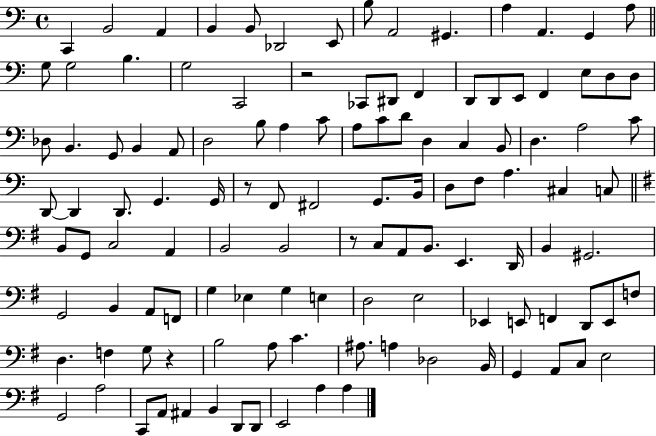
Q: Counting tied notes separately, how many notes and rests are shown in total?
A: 119